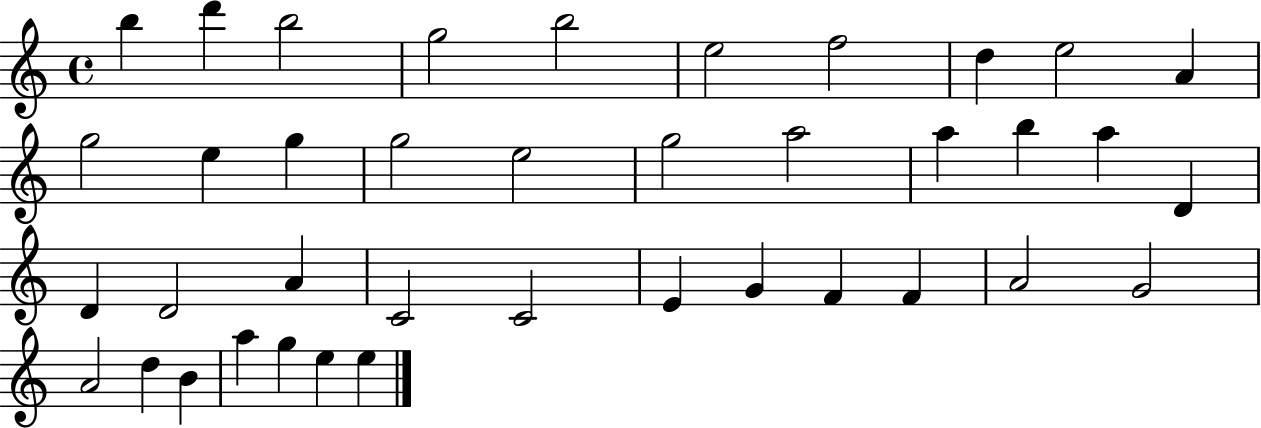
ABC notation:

X:1
T:
M:C
L:1/8
K:C
b2 d'2 b4 | g4 b4 | e4 f4 | d2 e4 A2 |
g4 e2 g2 | g4 e4 | g4 a4 | a2 b2 a2 D2 |
D2 D4 A2 | C4 C4 | E2 G2 F2 F2 | A4 G4 |
A4 d2 B2 | a2 g2 e2 e2 |]